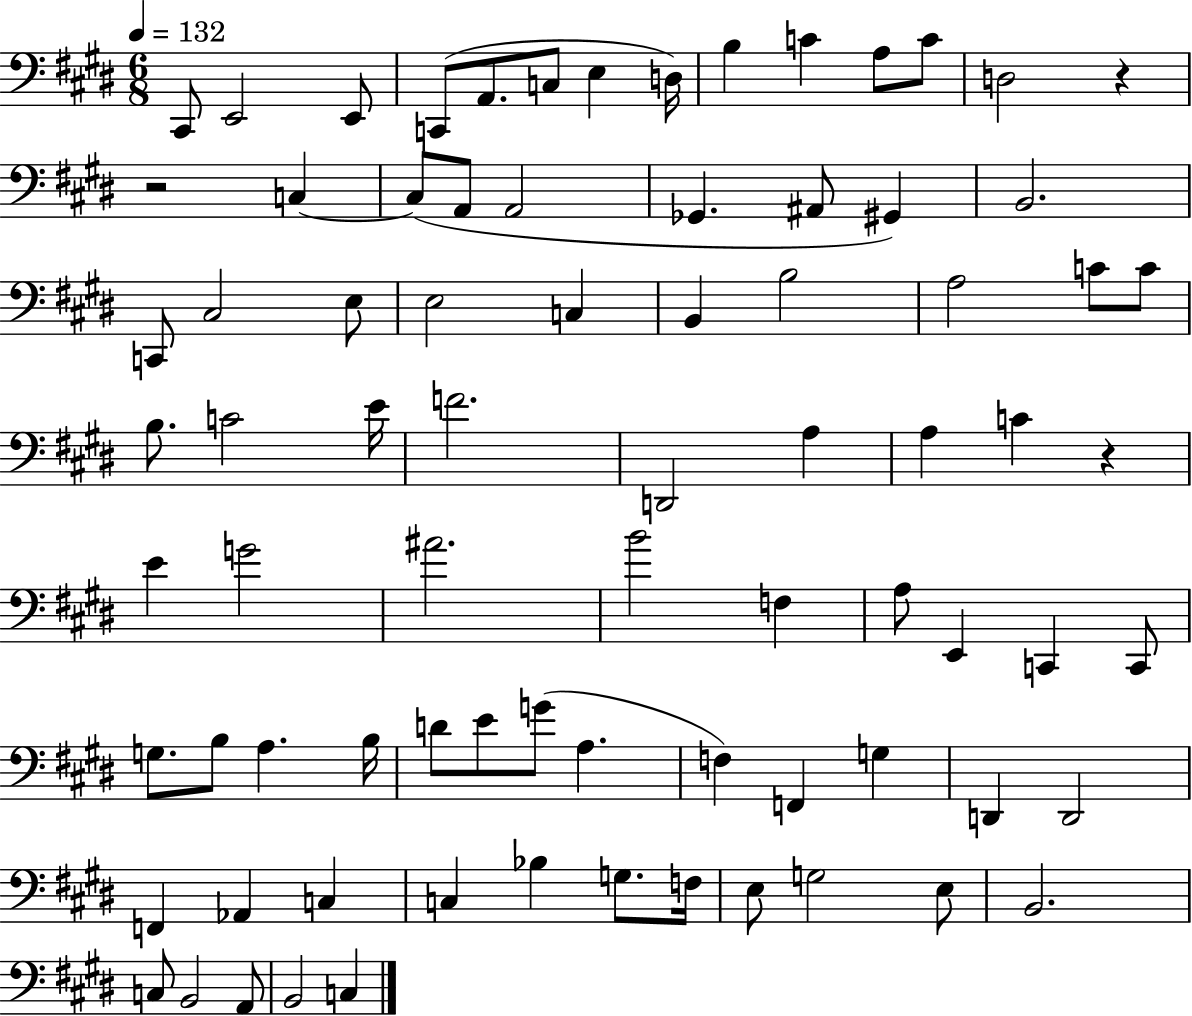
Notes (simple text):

C#2/e E2/h E2/e C2/e A2/e. C3/e E3/q D3/s B3/q C4/q A3/e C4/e D3/h R/q R/h C3/q C3/e A2/e A2/h Gb2/q. A#2/e G#2/q B2/h. C2/e C#3/h E3/e E3/h C3/q B2/q B3/h A3/h C4/e C4/e B3/e. C4/h E4/s F4/h. D2/h A3/q A3/q C4/q R/q E4/q G4/h A#4/h. B4/h F3/q A3/e E2/q C2/q C2/e G3/e. B3/e A3/q. B3/s D4/e E4/e G4/e A3/q. F3/q F2/q G3/q D2/q D2/h F2/q Ab2/q C3/q C3/q Bb3/q G3/e. F3/s E3/e G3/h E3/e B2/h. C3/e B2/h A2/e B2/h C3/q